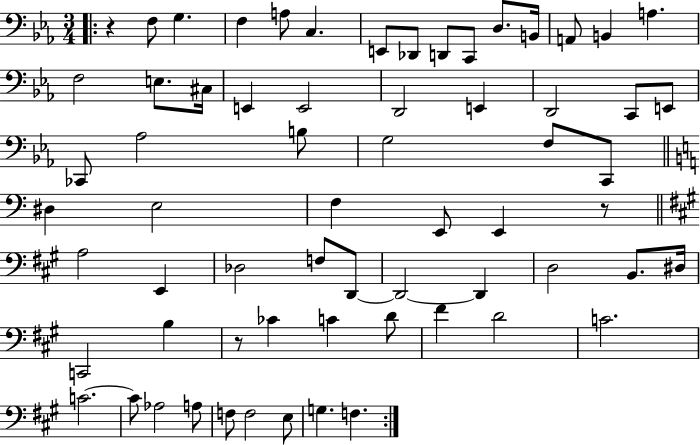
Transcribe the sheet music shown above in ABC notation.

X:1
T:
M:3/4
L:1/8
K:Eb clef=bass
|: z2 F, G,3 | F,2 =A, C,3 | =E,, _D,, =D,, C,, =D,3/2 =B,,/2 | =A,, =B,,2 =A,3 |
F,4 =E,3/2 ^C,/2 | =E,,2 =E,,4 | D,,4 =E,,2 | D,,4 C,, =E,, |
_C,, A,4 =B, | G,4 F, C,, ||
K:C clef=bass
^D,2 E,4 | F,2 E,, E,,2 z ||
K:A clef=bass
A,4 E,,2 | _D,4 =F, =D,,- | D,,4- D,,2 | D,4 B,,3/2 ^D,/2 |
=C,,4 B,2 | z _C2 =C2 D | F2 D4 | =C6 |
=C6- | =C _A,4 =A, | =F, =F,4 E, | =G,3 =F,3 :|